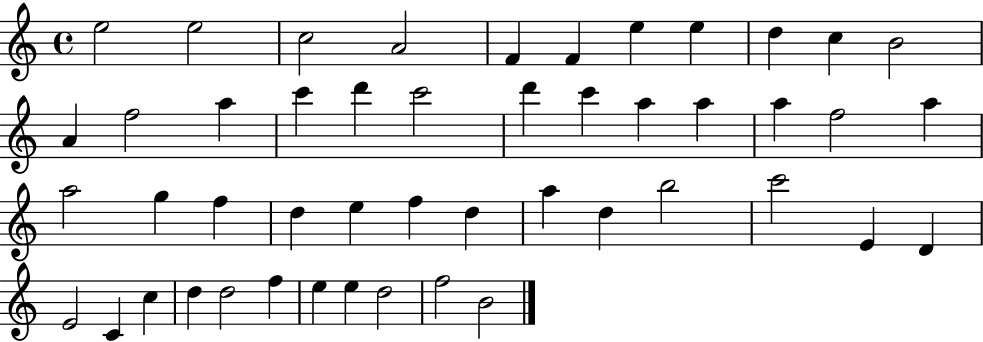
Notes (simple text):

E5/h E5/h C5/h A4/h F4/q F4/q E5/q E5/q D5/q C5/q B4/h A4/q F5/h A5/q C6/q D6/q C6/h D6/q C6/q A5/q A5/q A5/q F5/h A5/q A5/h G5/q F5/q D5/q E5/q F5/q D5/q A5/q D5/q B5/h C6/h E4/q D4/q E4/h C4/q C5/q D5/q D5/h F5/q E5/q E5/q D5/h F5/h B4/h